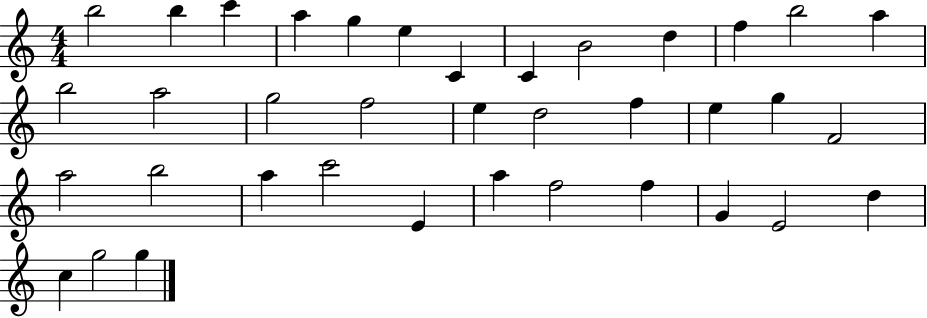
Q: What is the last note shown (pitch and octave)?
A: G5